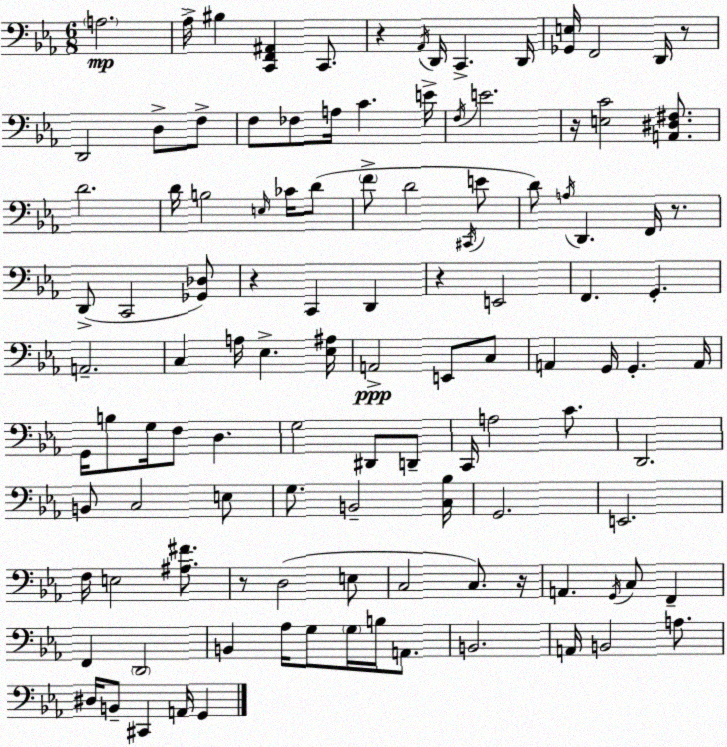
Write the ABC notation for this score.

X:1
T:
M:6/8
L:1/8
K:Cm clef=bass
!mp!=A,6 | !accent!A,/2 ^B,2 [C,,F,,^A,,]2 C,,3/2 | z2 {/A,,/2} D,,/2 !accent!C,,3 D,,/2 | [_G,,=E,]/2 F,,4 D,,/2 z |
D,,4 !accent!D, !accent!F, | F, _F, =A,/2 C3 !accent!=E/2 | {/F,/2} =E6 | z/2 [=E,C]4 [=A,,^D,^F,]3/2 |
D6 | D/2 =B,4 {=E,/2} _C/2 (D | !accent!F D4 {/^C,,/2} =E | D) {/=A,/2} D,,3 F,,/2 z3/2 |
(!accent!D,, C,,4 [_G,,_D,]) | z2 C,,2 D,,2 | z2 =E,,4 | F,,3 .G,,3 |
!tenuto!=A,,6 | C,2 =A,/2 !accent!E,3 [E,^A,]/2 | !ppp!!accent!=A,,4 =E,, C, | =A,,2 G,,/2 .G,,3 =A,,/2 |
G,,/2 =B, G,/2 F, D,3 | G,4 ^D,, !tenuto!=D,, | C,,/2 =A,4 C3/2 | D,,6 |
=B,, C,4 =E, | G,3/2 !tenuto!=B,,4 [C,_B,]/2 | G,,6 | =E,,6 |
F,/2 =E,4 [^A,^F]3/2 | z (D,4 =E, | C,4 C,3/2) z/2 | =A,,3 {/G,,/2} C, !tenuto!F,,2 |
F,,2 D,,4 | =B,,2 A,/2 G, G,/2 =B,/2 =A,,3/2 | =B,,6 | =A,,/2 =B,,4 =A,3/2 |
^D,/2 !tenuto!=B,, ^C,,2 =A,,/2 G,,2 |]